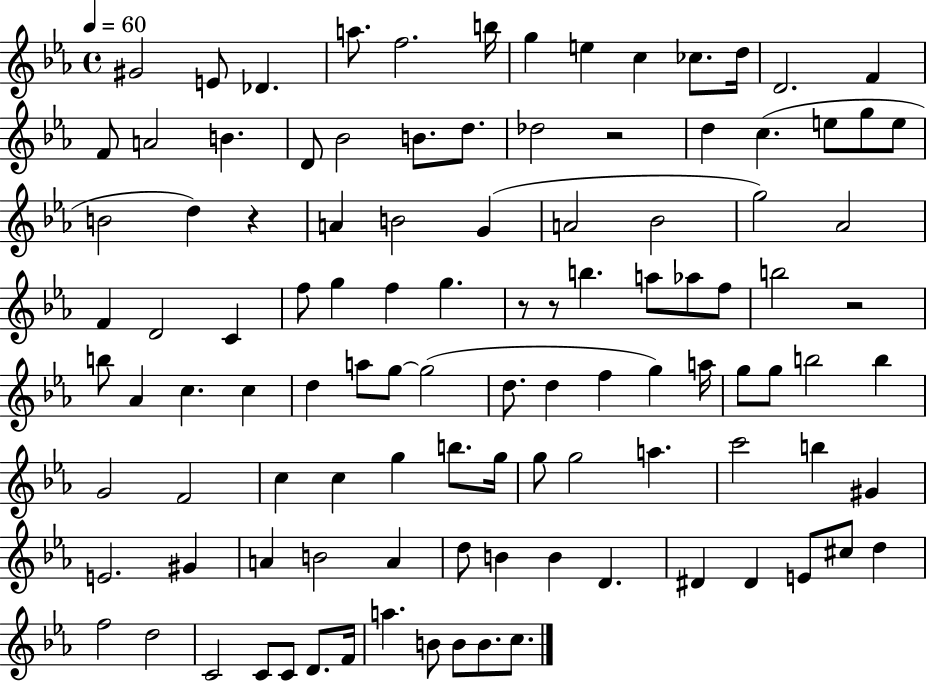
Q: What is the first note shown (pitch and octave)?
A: G#4